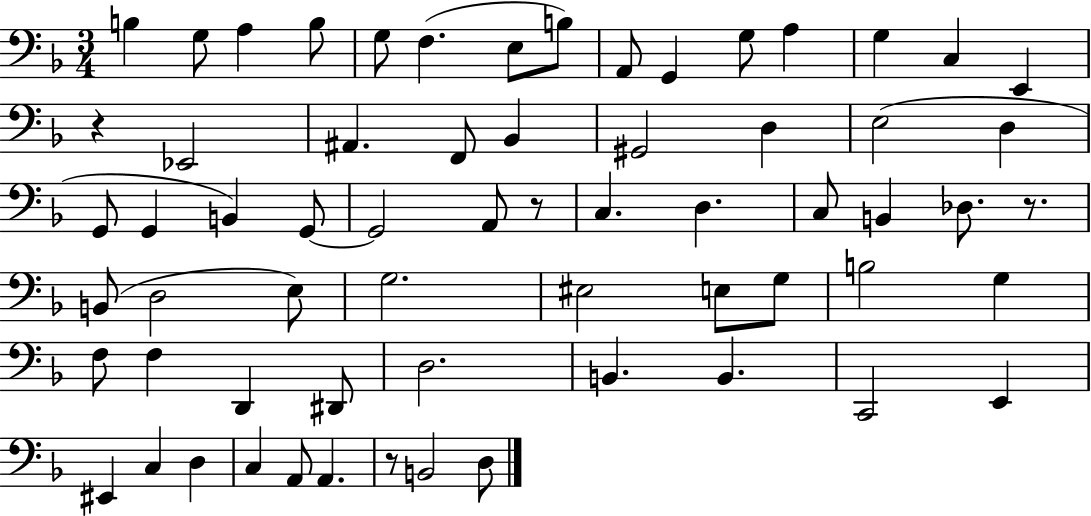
B3/q G3/e A3/q B3/e G3/e F3/q. E3/e B3/e A2/e G2/q G3/e A3/q G3/q C3/q E2/q R/q Eb2/h A#2/q. F2/e Bb2/q G#2/h D3/q E3/h D3/q G2/e G2/q B2/q G2/e G2/h A2/e R/e C3/q. D3/q. C3/e B2/q Db3/e. R/e. B2/e D3/h E3/e G3/h. E#3/h E3/e G3/e B3/h G3/q F3/e F3/q D2/q D#2/e D3/h. B2/q. B2/q. C2/h E2/q E#2/q C3/q D3/q C3/q A2/e A2/q. R/e B2/h D3/e